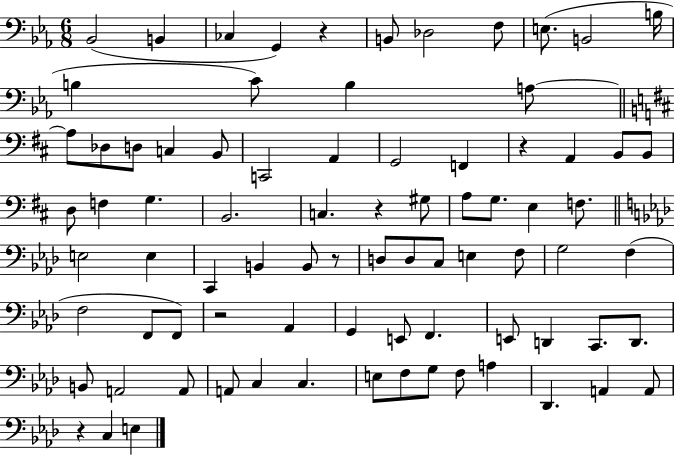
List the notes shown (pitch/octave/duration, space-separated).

Bb2/h B2/q Cb3/q G2/q R/q B2/e Db3/h F3/e E3/e. B2/h B3/s B3/q C4/e B3/q A3/e A3/e Db3/e D3/e C3/q B2/e C2/h A2/q G2/h F2/q R/q A2/q B2/e B2/e D3/e F3/q G3/q. B2/h. C3/q. R/q G#3/e A3/e G3/e. E3/q F3/e. E3/h E3/q C2/q B2/q B2/e R/e D3/e D3/e C3/e E3/q F3/e G3/h F3/q F3/h F2/e F2/e R/h Ab2/q G2/q E2/e F2/q. E2/e D2/q C2/e. D2/e. B2/e A2/h A2/e A2/e C3/q C3/q. E3/e F3/e G3/e F3/e A3/q Db2/q. A2/q A2/e R/q C3/q E3/q